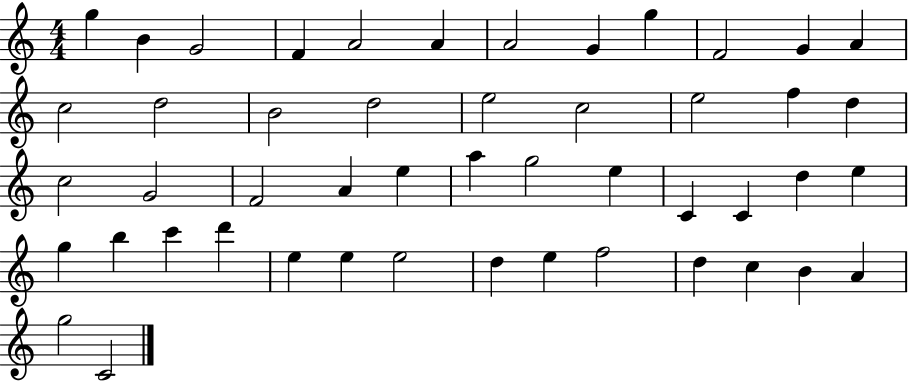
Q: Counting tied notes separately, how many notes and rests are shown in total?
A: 49